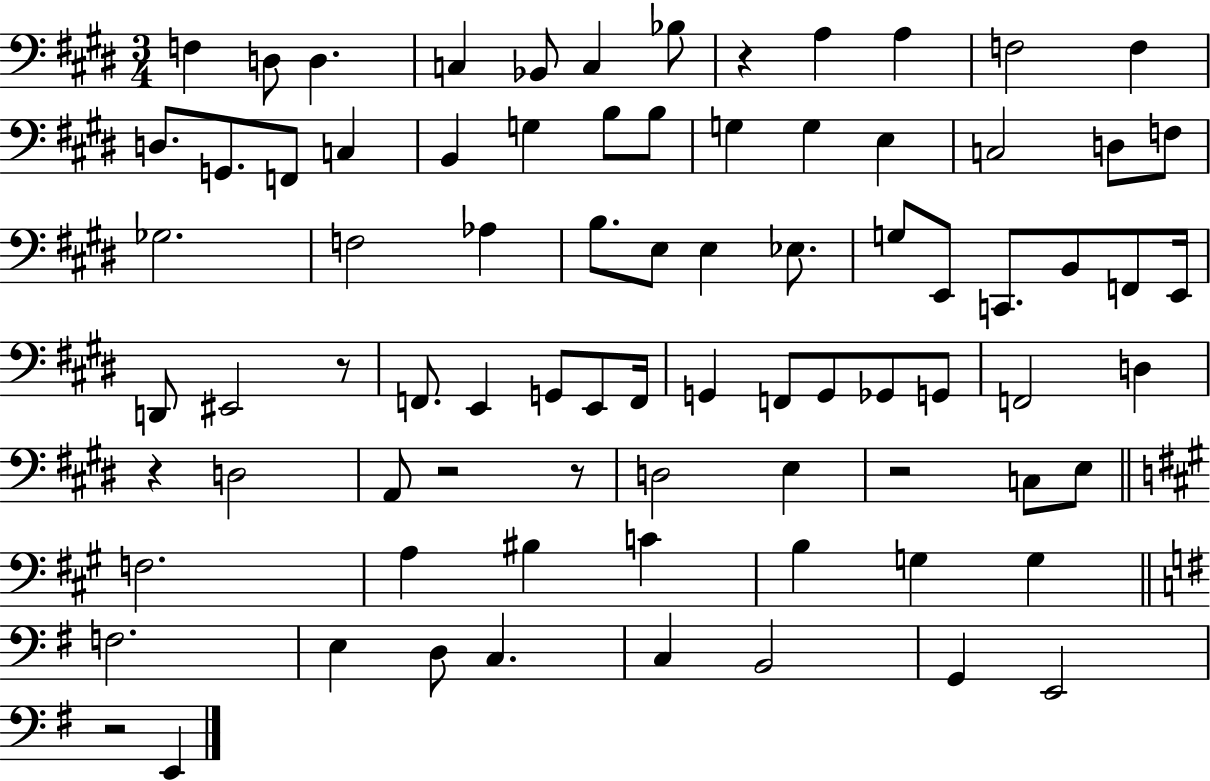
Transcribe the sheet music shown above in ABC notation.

X:1
T:
M:3/4
L:1/8
K:E clef=bass
=F,2 =D, =D,3 | =C,2 _B,, =C,2 _B, | z2 A,2 A,2 | =F,4 =F,2 |
=D,3/2 =G,,3/2 =F,, =C,2 | B,,2 =G,2 B, B, | =G,2 =G,2 E,2 | =C,4 =D, =F, |
_G,6 | =F,4 _A,2 | B,3/2 E, E,2 _E,3/2 | =G, E,, =C,,3/2 B,, =F,, E,,/2 |
=D,, ^E,,4 z | =F,,3/2 E,,2 =G,, E,, =F,,/2 | =G,,2 =F,, =G,, _G,, =G,, | =F,,4 =D,2 |
z2 =D,4 | A,, z4 z | =D,4 E,2 | z4 =C, E, ||
K:A clef=bass
=F,6 | A,2 ^B,2 =C2 | B,2 =G,2 =G,2 ||
K:G clef=bass
=F,6 | E,2 D, C,3 | C,2 B,,4 | G,,2 E,,4 |
z4 E,,2 |]